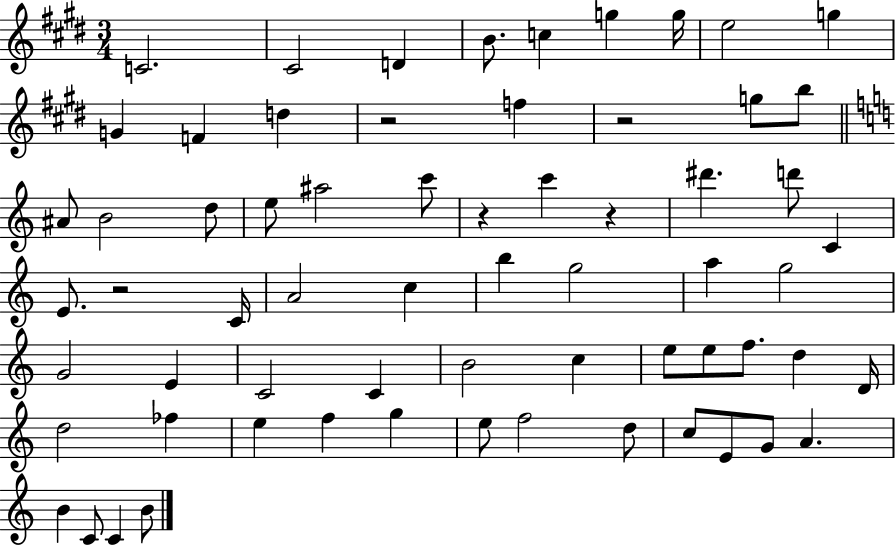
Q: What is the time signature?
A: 3/4